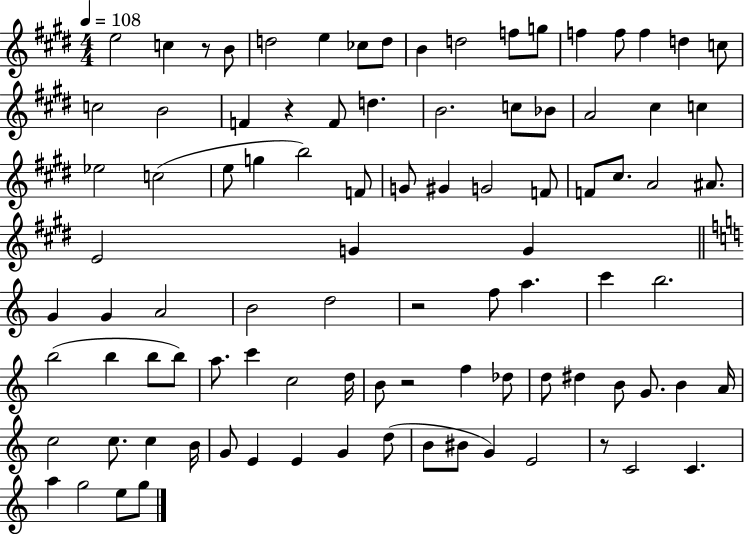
X:1
T:
M:4/4
L:1/8
Q:1/4=108
K:E
e4 =c2 z B | =d4 e2 _c =d | B2 =d4 =f =g | =f2 =f =f2 =d2 =c |
=c4 B4 | =F2 z2 =F =d3 | B6 =c _B | A4 c2 =c2 |
_e4 (=c4 | e =g2 b4) =F | =G ^G2 =G4 =F | =F c3/2 A4 ^A3/2 |
E4 =G2 =G2 ||
K:C
G2 G2 A4 | B4 d4 | z4 f a3 | c'2 b6 |
(b4 b2 b b) | a3/2 c'2 c4 d/2 | B z4 f2 _d | d ^d2 B G3/2 B2 A/2 |
c4 c3/2 c2 B/2 | G E2 E2 G2 (d | B ^B G2) E4 | z C4 C3 |
a2 g4 e g |]